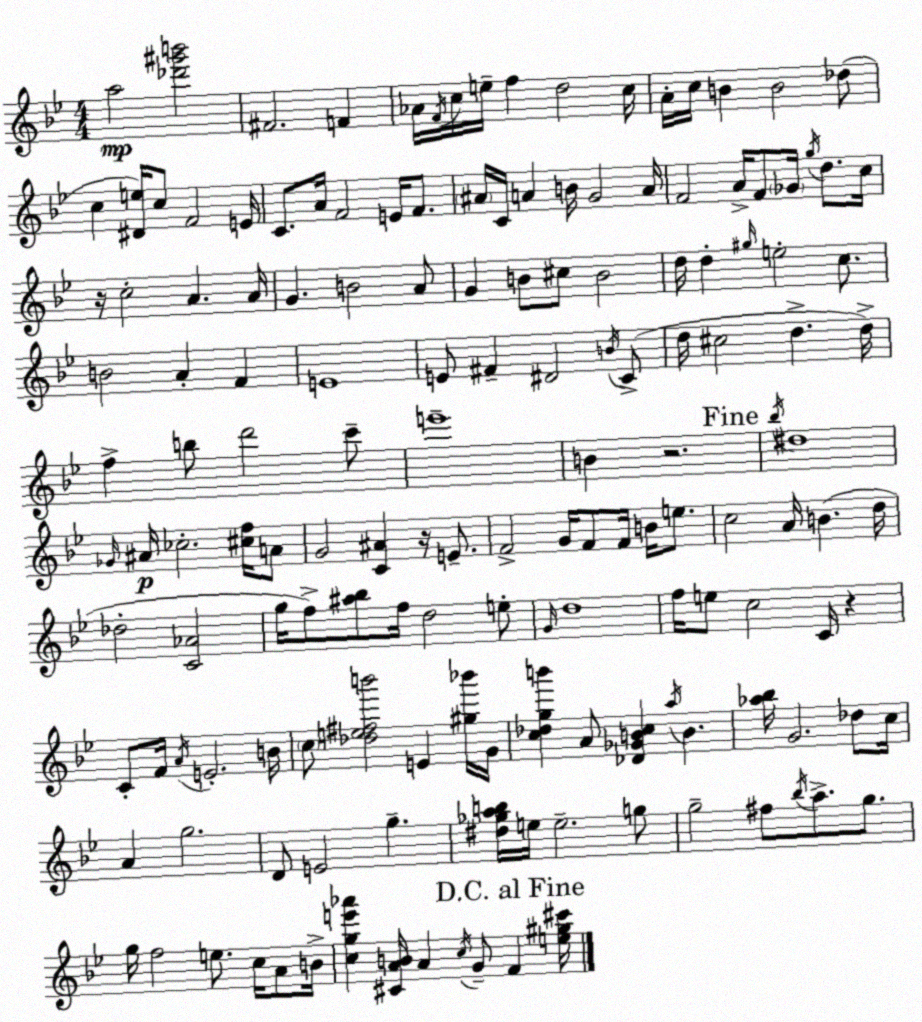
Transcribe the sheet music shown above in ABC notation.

X:1
T:
M:4/4
L:1/8
K:Bb
!mp!a4 [_d'^g'=b']4 | ^F6 =F2 | _A/2 {/F/2} c/2 !tenuto!=e/2 f2 d4 c/2 | .A/2 c/2 =B2 =B4 (_d |
c2 [^D=e]/2) c F4 =E/2 | C3/2 A/2 F4 =E/2 F3/2 | ^A/2 C/2 =A2 =B/2 G4 =A/2 | F4 !accent!A/2 F _G/2 {/=g/2} d3/2 c/2 |
z/2 .c4 A3 A/2 | G3 =B4 A | G2 =B ^c =B4 | d/2 .d2 {^g/2} .=e4 c3/2 |
=B4 .A2 F2 | =E8 | =E !tenuto!^F2 ^D4 {/=B/2} (!accent!C | d/2 ^c4 !accent!d3 !accent!d/2) |
!accent!f2 =b d'4 !tenuto!c' | !tenuto!=e'8 | =B2 z6 "^Fine"| {/b/2} ^d8 |
{_G/2} !p!^A/2 ._c6 [^cf]/2 =A | G4 [C^A]2 z/2 !tenuto!=E3/2 | !accent!F4 G/2 F F/2 =B/2 =e3/2 | c4 A/2 (=B3 d/2 |
._d4 [C_A]4 | g/2 !accent!f) [^ab] f/2 d4 .=e | {G/2} d8 | f/2 =e c4 C/2 z2 |
.C F/2 {/A/2} .=E6 =B/2 | c [_d=e^f=b']4 =E2 [^g_b']/2 =G/2 | [c_dg=b']2 A [_D_G=Bc]2 {/a/2} =B3 | [_ab]/2 G6 _d c/2 |
A2 g6 | D =E4 !tenuto!g3 | [^d_ga=b]/2 =e/2 !tenuto!=e6 =g | !tenuto!g4 ^f {/b/2} !accent!a3/2 g3/2 |
g/2 f4 =e3/2 c/2 A !accent!=B/2 | [cg=e'_a']2 [^C=A=B]/2 =A2 {/=c/2} !tenuto!G F2 [=e^g^c']/2 "^D.C. al Fine"|]